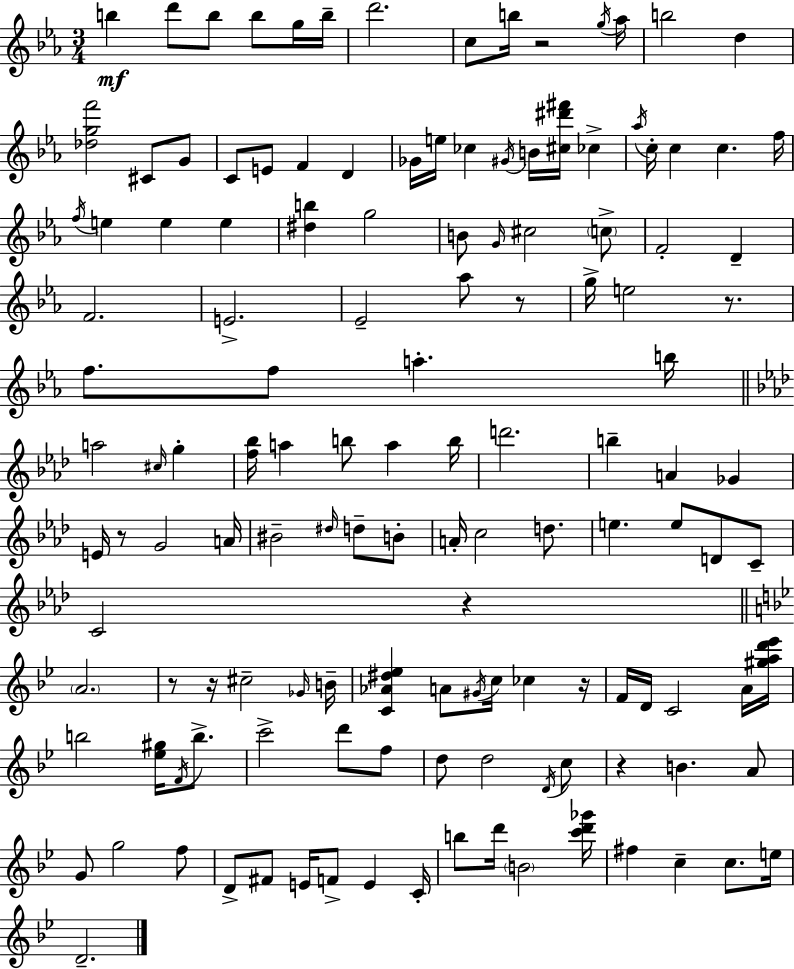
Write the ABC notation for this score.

X:1
T:
M:3/4
L:1/8
K:Eb
!mf!=b2 d' =b =b g/2 !tenuto!=b/2 | d'6 | c =b/2 z4 {/g/2} a/2 | =b4 d2 |
[_dgf']4 ^C G | C =E F2 D2 | _G/2 =e/2 _c2 {/^G/2} =B/2 [^c^d'^f']/2 !accent!_c2 | {/a/2} .c/2 c2 c3 f/2 |
{/f/2} =e2 =e2 =e2 | [^d=b]2 g4 | =B {G/2} ^c4 !accent!=c | .F4 !tenuto!D2 |
F6 | !accent!=E6 | !tenuto!E4 a z | !accent!g/2 =e4 z3/2 |
f3/2 f .=a3 =b/2 ||
K:Ab
=a4 {^c/2} .g2 | [fb]/2 =a2 =b =a2 =b/2 | =d'6 | !tenuto!=b2 =A2 _G2 |
=E/2 z G4 =A/2 | !tenuto!^B4 {^d/2} !tenuto!=d .=B | .=A/2 c4 =d3/2 | =e3 =e =D !tenuto!C |
C4 z2 ||
K:Bb
A6 | z z/2 !tenuto!^c4 {_G/2} !tenuto!=B/2 | [C_A^de]2 =A {/^G/2} c/2 _c2 z/2 | F/2 D/2 C4 A/2 [^gad'e']/2 |
=b4 [e^g]/2 {/F/2} !accent!=b3/2 | !accent!c'4 d' f | d d4 {/D/2} c | z2 =B3 A |
G g4 f | !accent!D ^F =E/2 !accent!=F =E2 .C/2 | =b d'/2 =B4 [c'd'_g']/2 | ^f2 !tenuto!c2 c3/2 =e/2 |
!tenuto!D6 |]